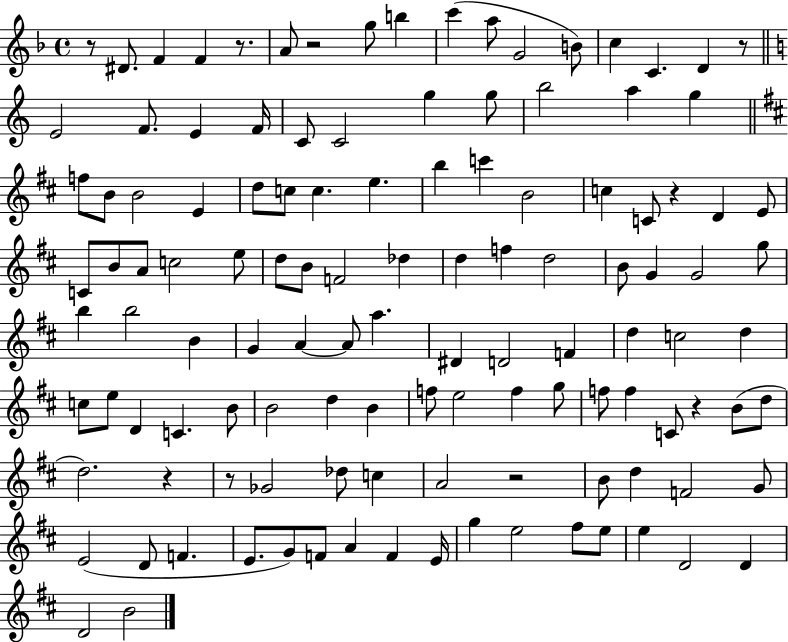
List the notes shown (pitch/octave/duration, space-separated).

R/e D#4/e. F4/q F4/q R/e. A4/e R/h G5/e B5/q C6/q A5/e G4/h B4/e C5/q C4/q. D4/q R/e E4/h F4/e. E4/q F4/s C4/e C4/h G5/q G5/e B5/h A5/q G5/q F5/e B4/e B4/h E4/q D5/e C5/e C5/q. E5/q. B5/q C6/q B4/h C5/q C4/e R/q D4/q E4/e C4/e B4/e A4/e C5/h E5/e D5/e B4/e F4/h Db5/q D5/q F5/q D5/h B4/e G4/q G4/h G5/e B5/q B5/h B4/q G4/q A4/q A4/e A5/q. D#4/q D4/h F4/q D5/q C5/h D5/q C5/e E5/e D4/q C4/q. B4/e B4/h D5/q B4/q F5/e E5/h F5/q G5/e F5/e F5/q C4/e R/q B4/e D5/e D5/h. R/q R/e Gb4/h Db5/e C5/q A4/h R/h B4/e D5/q F4/h G4/e E4/h D4/e F4/q. E4/e. G4/e F4/e A4/q F4/q E4/s G5/q E5/h F#5/e E5/e E5/q D4/h D4/q D4/h B4/h